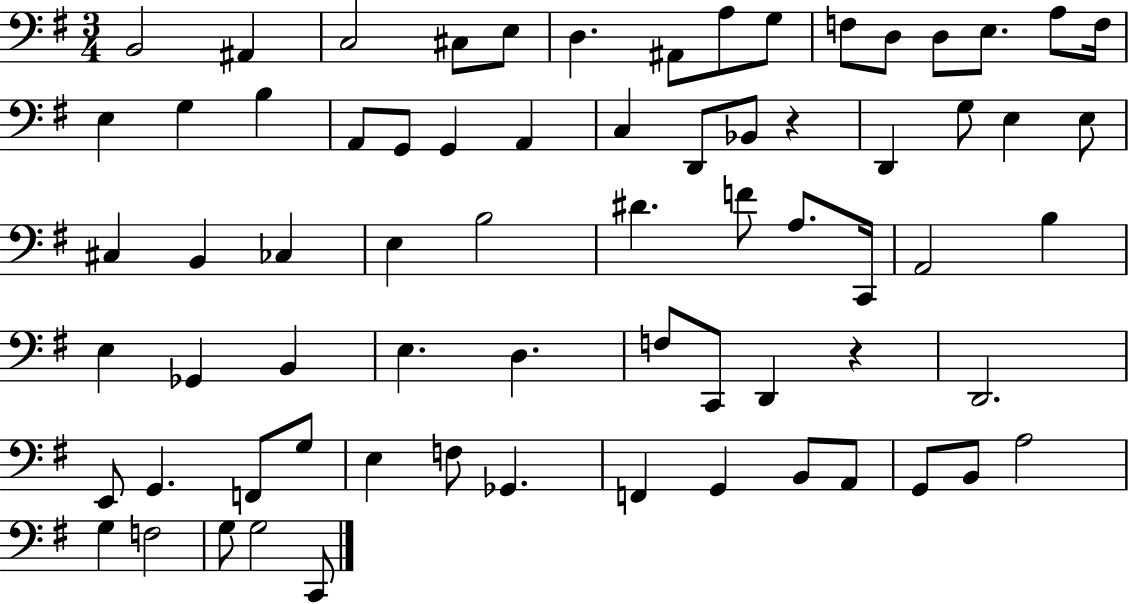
B2/h A#2/q C3/h C#3/e E3/e D3/q. A#2/e A3/e G3/e F3/e D3/e D3/e E3/e. A3/e F3/s E3/q G3/q B3/q A2/e G2/e G2/q A2/q C3/q D2/e Bb2/e R/q D2/q G3/e E3/q E3/e C#3/q B2/q Cb3/q E3/q B3/h D#4/q. F4/e A3/e. C2/s A2/h B3/q E3/q Gb2/q B2/q E3/q. D3/q. F3/e C2/e D2/q R/q D2/h. E2/e G2/q. F2/e G3/e E3/q F3/e Gb2/q. F2/q G2/q B2/e A2/e G2/e B2/e A3/h G3/q F3/h G3/e G3/h C2/e